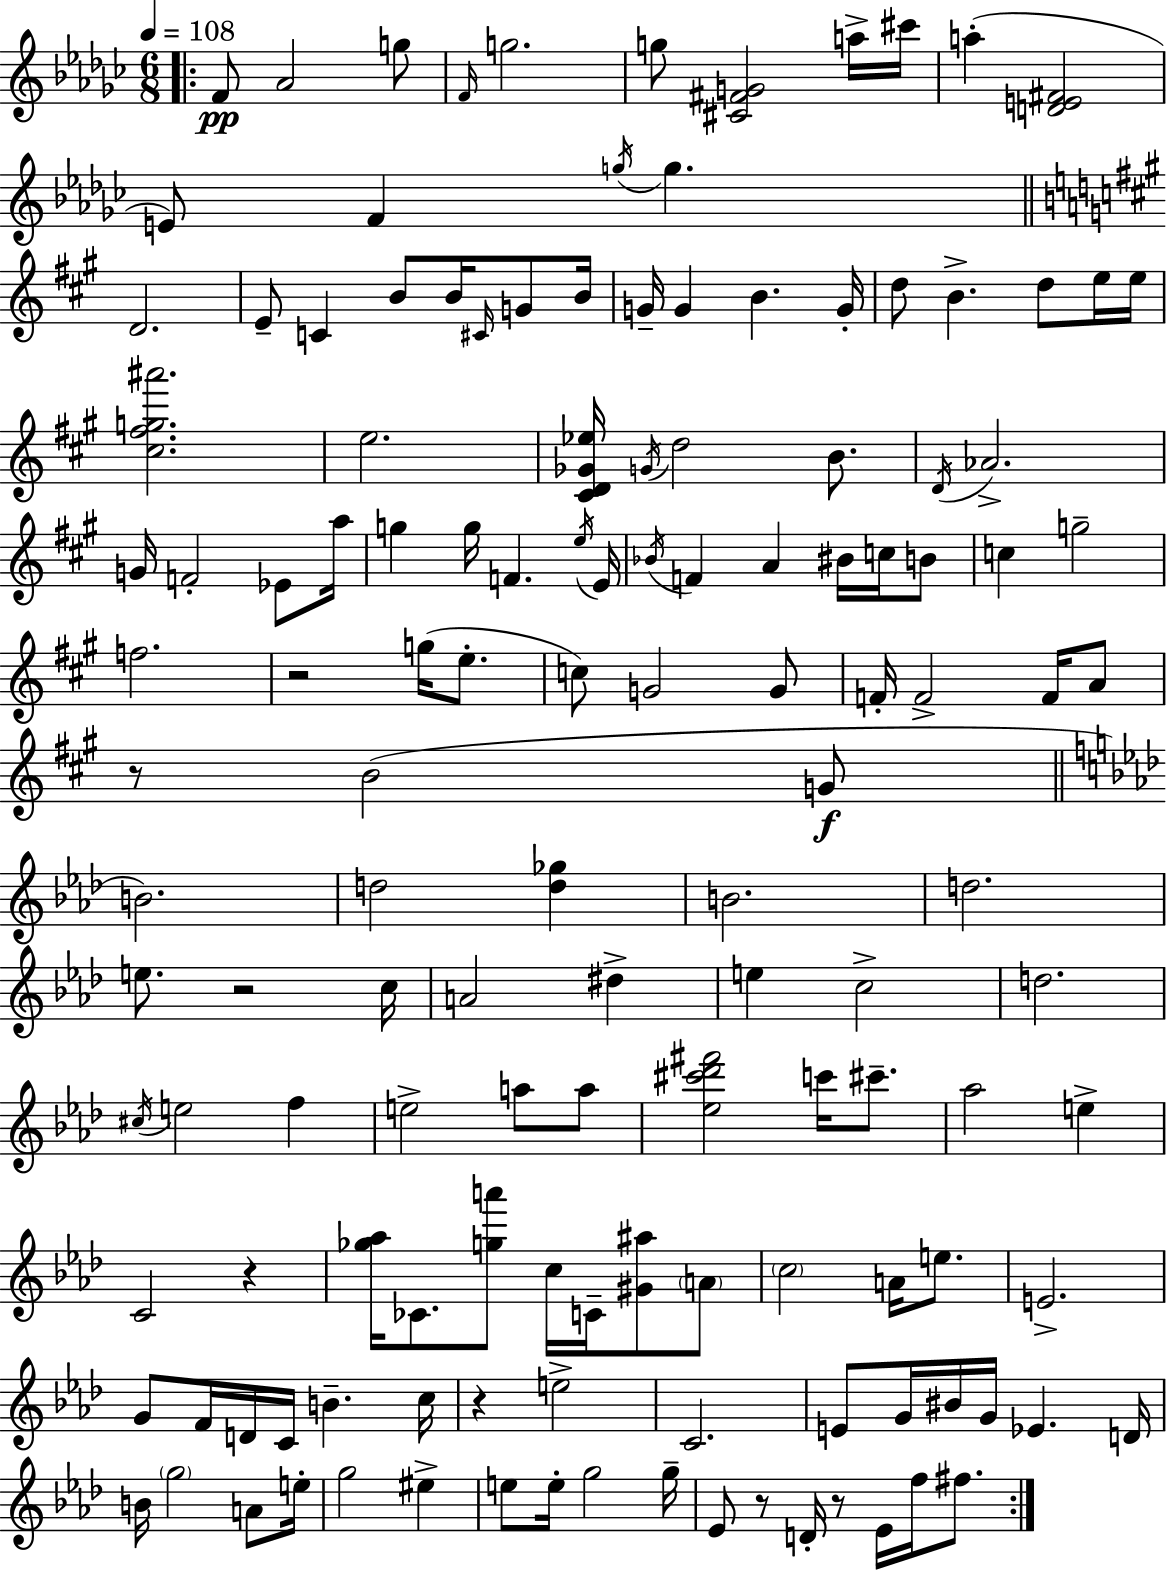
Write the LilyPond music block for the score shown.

{
  \clef treble
  \numericTimeSignature
  \time 6/8
  \key ees \minor
  \tempo 4 = 108
  \repeat volta 2 { \bar ".|:" f'8\pp aes'2 g''8 | \grace { f'16 } g''2. | g''8 <cis' fis' g'>2 a''16-> cis'''16 | a''4-.( <d' e' fis'>2 | \break e'8) f'4 \acciaccatura { g''16 } g''4. | \bar "||" \break \key a \major d'2. | e'8-- c'4 b'8 b'16 \grace { cis'16 } g'8 b'16 | g'16-- g'4 b'4. g'16-. | d''8 b'4.-> d''8 e''16 e''16 | \break <cis'' fis'' g'' ais'''>2. | e''2. | <cis' d' ges' ees''>16 \acciaccatura { g'16 } d''2 b'8. | \acciaccatura { d'16 } aes'2.-> | \break g'16 f'2-. ees'8 a''16 | g''4 g''16 f'4. \acciaccatura { e''16 } e'16 | \acciaccatura { bes'16 } f'4 a'4 bis'16 c''16 b'8 | c''4 g''2-- | \break f''2. | r2 g''16( e''8.-. | c''8) g'2 g'8 | f'16-. f'2-> f'16 a'8 | \break r8 b'2( g'8\f | \bar "||" \break \key aes \major b'2.) | d''2 <d'' ges''>4 | b'2. | d''2. | \break e''8. r2 c''16 | a'2 dis''4-> | e''4 c''2-> | d''2. | \break \acciaccatura { cis''16 } e''2 f''4 | e''2-> a''8 a''8 | <ees'' cis''' des''' fis'''>2 c'''16 cis'''8.-- | aes''2 e''4-> | \break c'2 r4 | <ges'' aes''>16 ces'8. <g'' a'''>8 c''16 c'16-- <gis' ais''>8 \parenthesize a'8 | \parenthesize c''2 a'16 e''8. | e'2.-> | \break g'8 f'16 d'16 c'16 b'4.-- c''16 | r4 e''2-> | c'2. | e'8 g'16 bis'16 g'16 ees'4. d'16 | \break b'16 \parenthesize g''2 a'8 e''16-. | g''2 eis''4-> | e''8 e''16-. g''2 g''16-- | ees'8 r8 d'16-. r8 ees'16 f''16 fis''8. | \break }
}